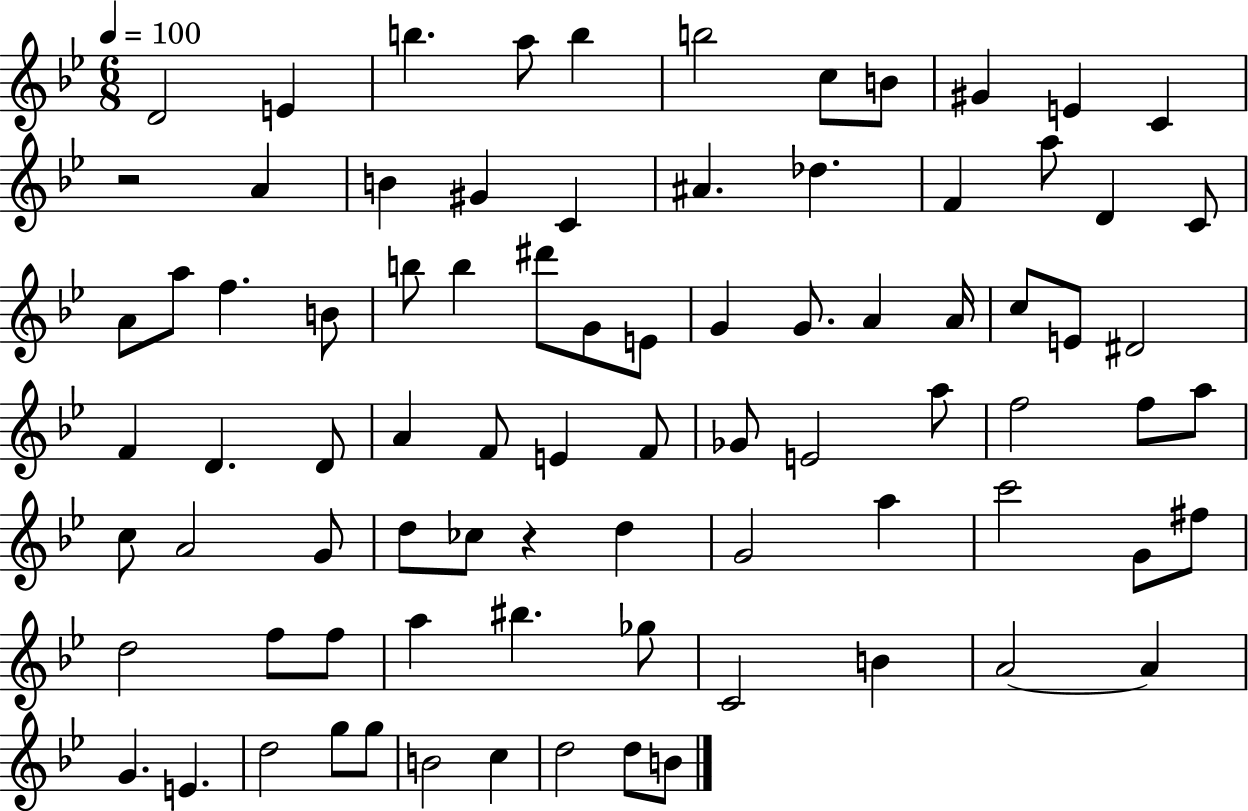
{
  \clef treble
  \numericTimeSignature
  \time 6/8
  \key bes \major
  \tempo 4 = 100
  d'2 e'4 | b''4. a''8 b''4 | b''2 c''8 b'8 | gis'4 e'4 c'4 | \break r2 a'4 | b'4 gis'4 c'4 | ais'4. des''4. | f'4 a''8 d'4 c'8 | \break a'8 a''8 f''4. b'8 | b''8 b''4 dis'''8 g'8 e'8 | g'4 g'8. a'4 a'16 | c''8 e'8 dis'2 | \break f'4 d'4. d'8 | a'4 f'8 e'4 f'8 | ges'8 e'2 a''8 | f''2 f''8 a''8 | \break c''8 a'2 g'8 | d''8 ces''8 r4 d''4 | g'2 a''4 | c'''2 g'8 fis''8 | \break d''2 f''8 f''8 | a''4 bis''4. ges''8 | c'2 b'4 | a'2~ a'4 | \break g'4. e'4. | d''2 g''8 g''8 | b'2 c''4 | d''2 d''8 b'8 | \break \bar "|."
}